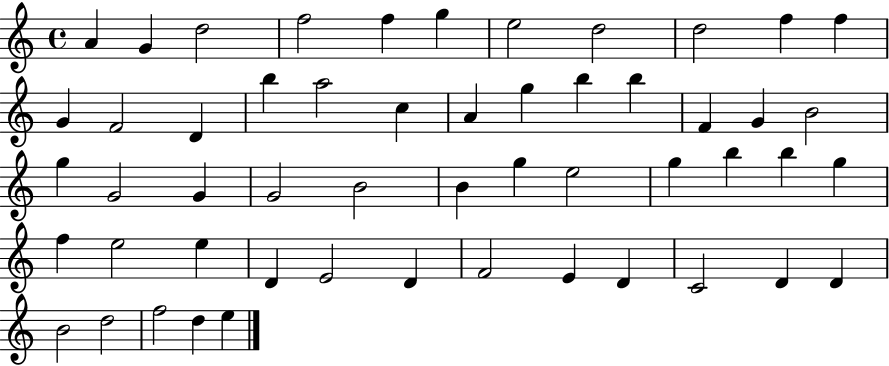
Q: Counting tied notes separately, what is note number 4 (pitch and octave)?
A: F5